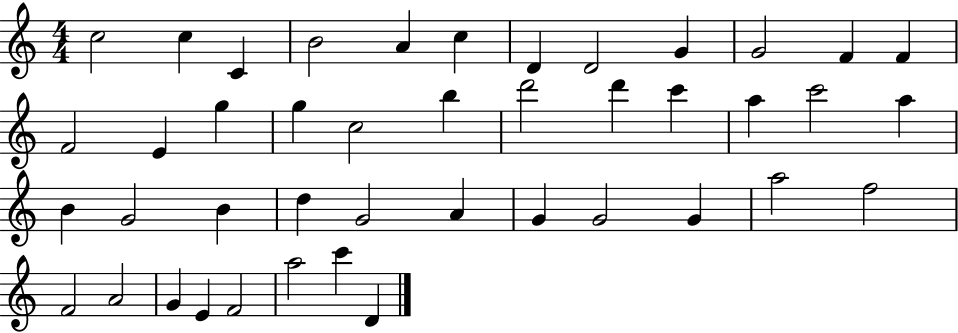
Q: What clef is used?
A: treble